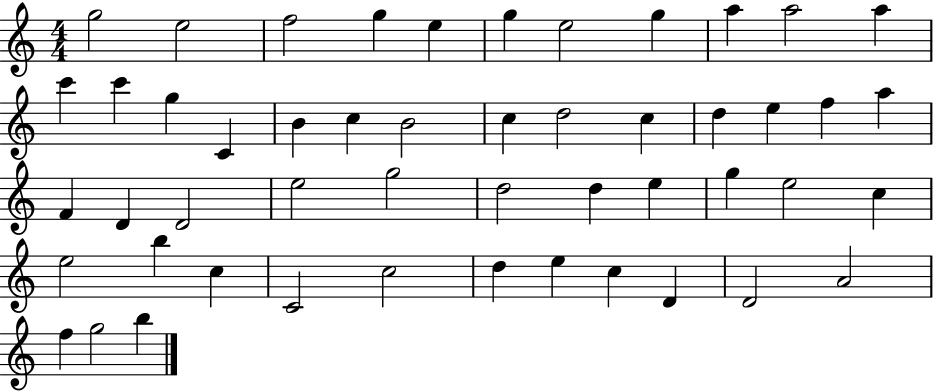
X:1
T:
M:4/4
L:1/8
K:C
g4 e4 | f4 g2 e2 | g2 e4 g2 | a2 a4 a2 |
c'2 c'2 g2 C2 | B2 c2 B4 | c2 d4 c2 | d2 e2 f2 a2 |
F2 D2 D4 | e4 g4 | d4 d2 e2 | g2 e4 c2 |
e4 b2 c2 | C4 c4 | d2 e2 c2 D2 | D4 A4 |
f2 g4 b2 |]